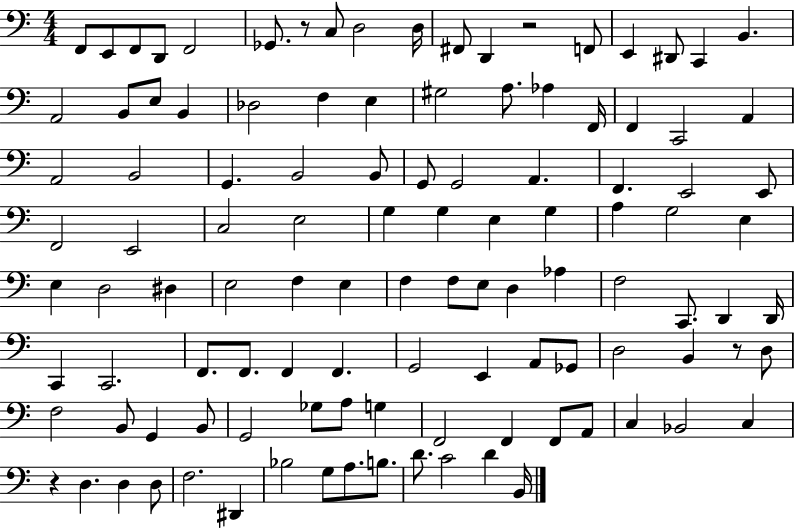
{
  \clef bass
  \numericTimeSignature
  \time 4/4
  \key c \major
  f,8 e,8 f,8 d,8 f,2 | ges,8. r8 c8 d2 d16 | fis,8 d,4 r2 f,8 | e,4 dis,8 c,4 b,4. | \break a,2 b,8 e8 b,4 | des2 f4 e4 | gis2 a8. aes4 f,16 | f,4 c,2 a,4 | \break a,2 b,2 | g,4. b,2 b,8 | g,8 g,2 a,4. | f,4. e,2 e,8 | \break f,2 e,2 | c2 e2 | g4 g4 e4 g4 | a4 g2 e4 | \break e4 d2 dis4 | e2 f4 e4 | f4 f8 e8 d4 aes4 | f2 c,8. d,4 d,16 | \break c,4 c,2. | f,8. f,8. f,4 f,4. | g,2 e,4 a,8 ges,8 | d2 b,4 r8 d8 | \break f2 b,8 g,4 b,8 | g,2 ges8 a8 g4 | f,2 f,4 f,8 a,8 | c4 bes,2 c4 | \break r4 d4. d4 d8 | f2. dis,4 | bes2 g8 a8. b8. | d'8. c'2 d'4 b,16 | \break \bar "|."
}